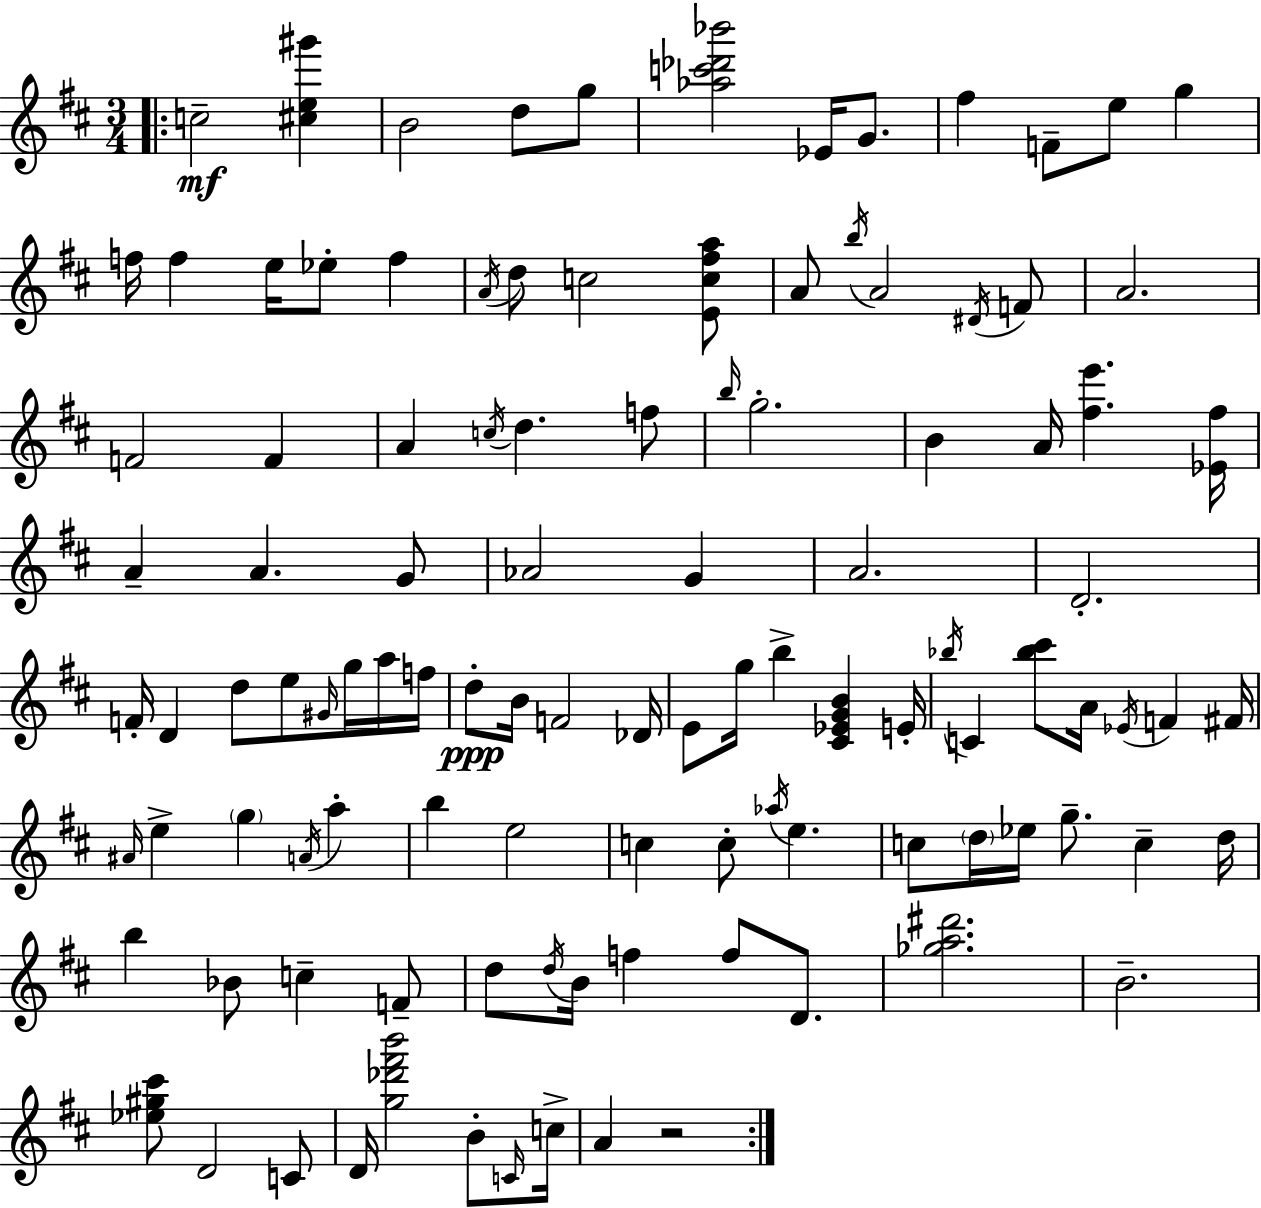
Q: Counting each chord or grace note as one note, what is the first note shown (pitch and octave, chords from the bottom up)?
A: C5